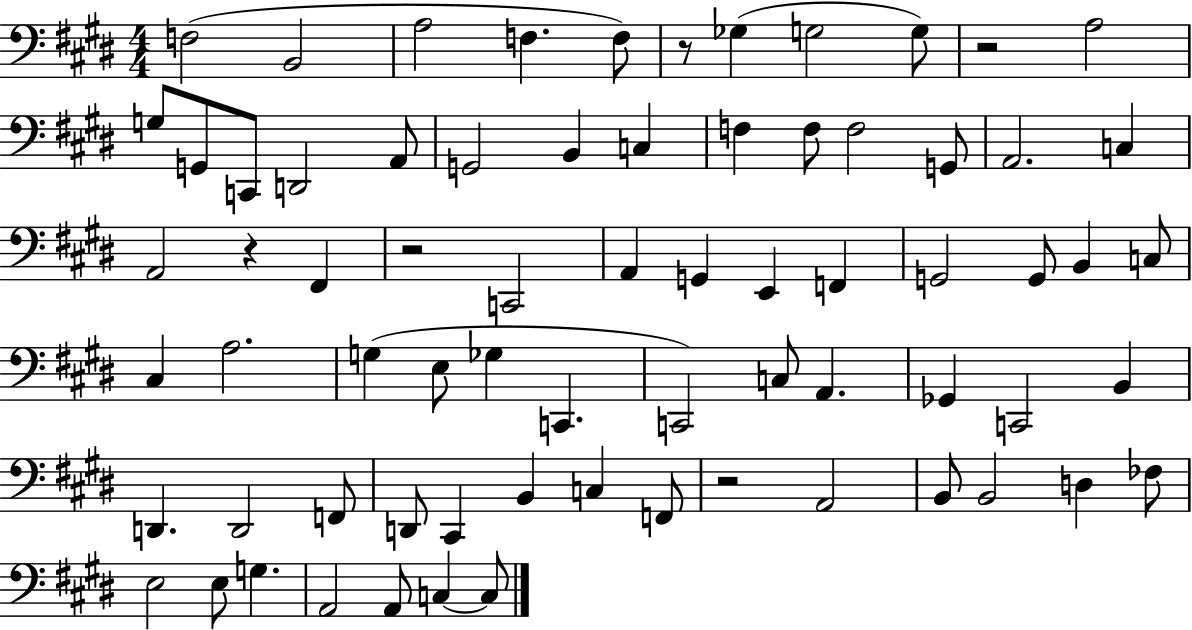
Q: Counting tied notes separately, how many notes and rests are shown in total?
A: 71